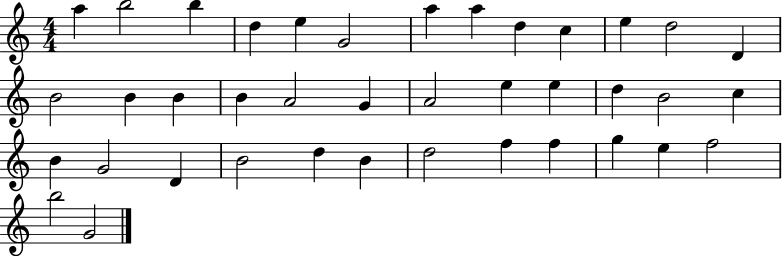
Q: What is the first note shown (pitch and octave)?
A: A5